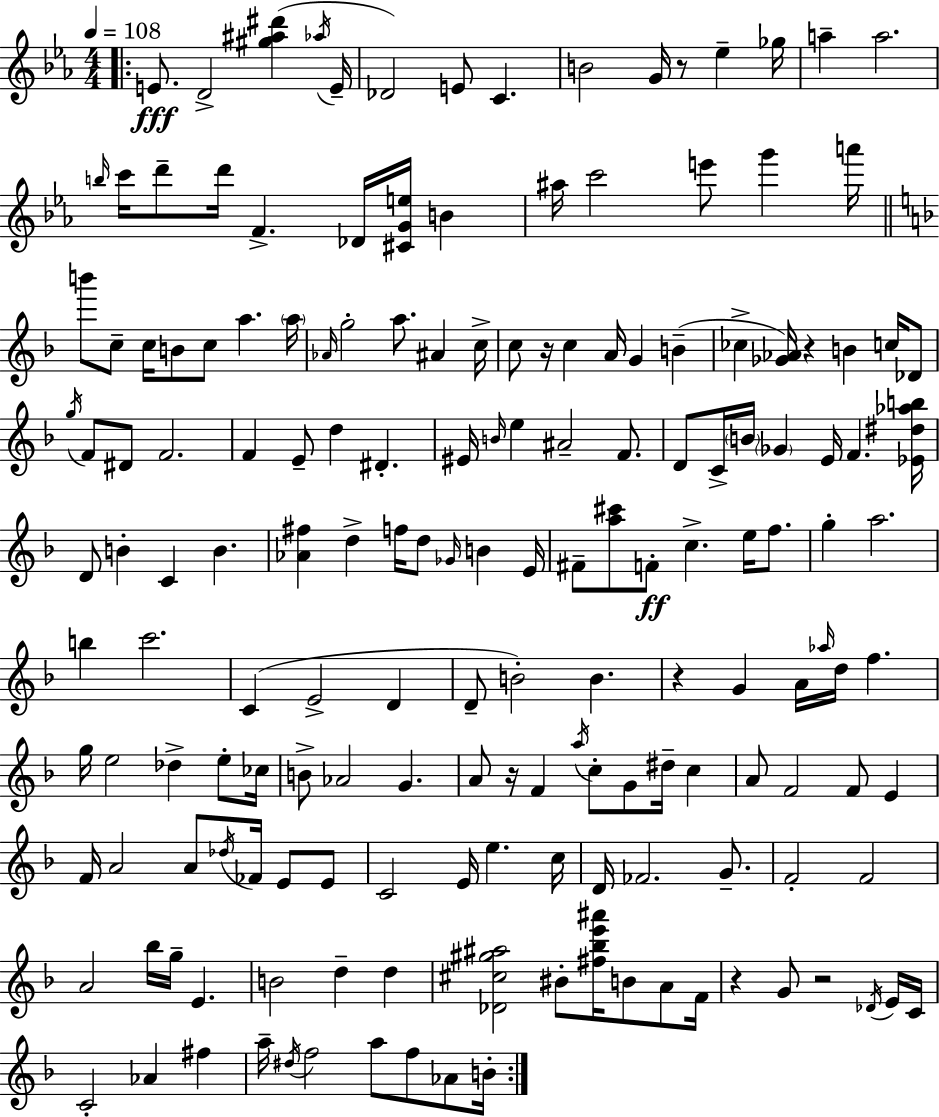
{
  \clef treble
  \numericTimeSignature
  \time 4/4
  \key ees \major
  \tempo 4 = 108
  \repeat volta 2 { \bar ".|:" e'8.\fff d'2-> <gis'' ais'' dis'''>4( \acciaccatura { aes''16 } e'16-- | des'2) e'8 c'4. | b'2 g'16 r8 ees''4-- ges''16 | a''4-- a''2. | \break \grace { b''16 } c'''16 d'''8-- d'''16 f'4.-> des'16 <cis' g' e''>16 b'4 | ais''16 c'''2 e'''8 g'''4 a'''16 | \bar "||" \break \key f \major b'''8 c''8-- c''16 b'8 c''8 a''4. \parenthesize a''16 | \grace { aes'16 } g''2-. a''8. ais'4 c''16-> | c''8 r16 c''4 a'16 g'4 b'4--( | ces''4-> <ges' aes'>16) r4 b'4 c''16 des'8 | \break \acciaccatura { g''16 } f'8 dis'8 f'2. | f'4 e'8-- d''4 dis'4.-. | eis'16 \grace { b'16 } e''4 ais'2-- f'8. | d'8 c'16-> \parenthesize b'16 \parenthesize ges'4 e'16 f'4. <ees' dis'' aes'' b''>16 | \break d'8 b'4-. c'4 b'4. | <aes' fis''>4 d''4-> f''16 d''8 \grace { ges'16 } b'4 e'16 | fis'8-- <a'' cis'''>8 f'8-.\ff c''4.-> e''16 f''8. | g''4-. a''2. | \break b''4 c'''2. | c'4( e'2-> d'4 | d'8-- b'2-.) b'4. | r4 g'4 a'16 \grace { aes''16 } d''16 f''4. | \break g''16 e''2 des''4-> e''8-. ces''16 | b'8-> aes'2 g'4. | a'8 r16 f'4 \acciaccatura { a''16 } c''8-. g'8 dis''16-- c''4 | a'8 f'2 f'8 e'4 | \break f'16 a'2 a'8 \acciaccatura { des''16 } fes'16 e'8 e'8 | c'2 e'16 e''4. c''16 | d'16 fes'2. g'8.-- | f'2-. f'2 | \break a'2 bes''16 g''16-- e'4. | b'2 d''4-- d''4 | <des' cis'' gis'' ais''>2 bis'8-. <fis'' bes'' e''' ais'''>16 b'8 a'8 f'16 | r4 g'8 r2 \acciaccatura { des'16 } e'16 c'16 | \break c'2-. aes'4 fis''4 | a''16-- \acciaccatura { dis''16 } f''2 a''8 f''8 aes'8 b'16-. | }
}